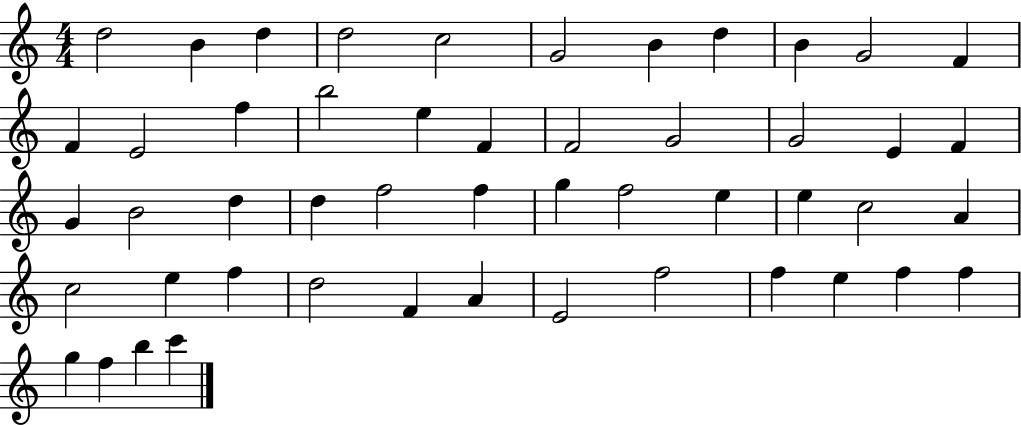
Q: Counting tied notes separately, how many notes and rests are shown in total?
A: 50